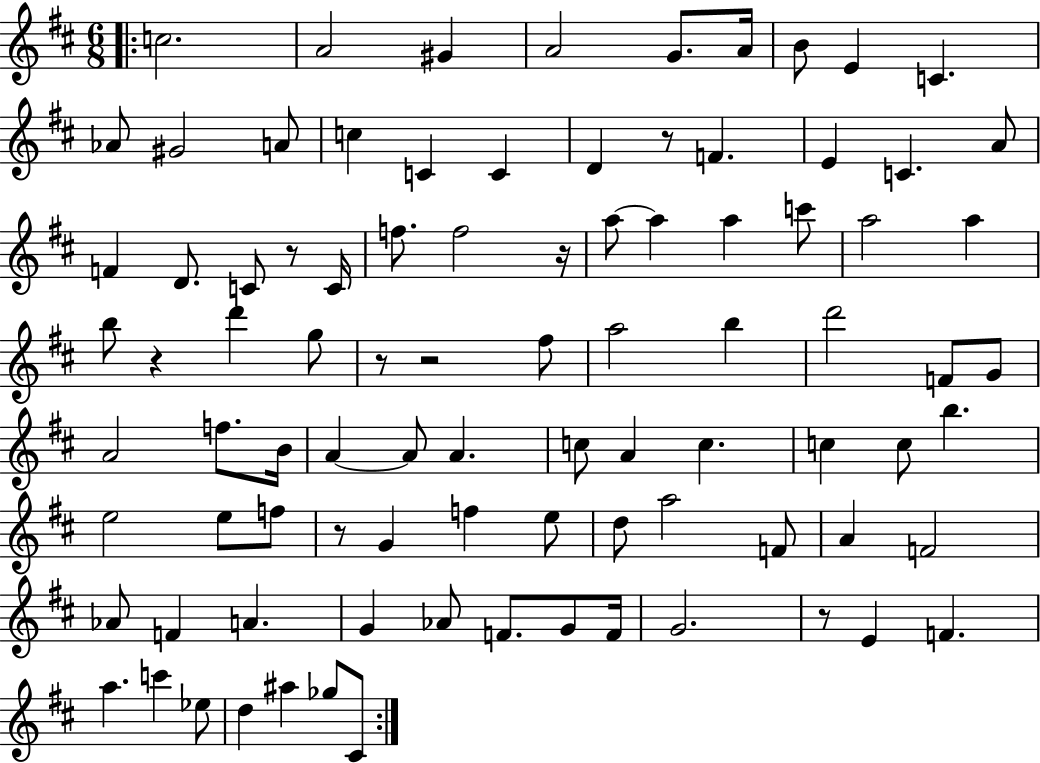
X:1
T:
M:6/8
L:1/8
K:D
|: =c6 | A4 ^G2 | A4 G3/2 A/2 | B E2 =C3 |
_A ^G4 =A | =c2 =C2 =C2 | D2 z =F3 | E2 =C3 A |
=F2 D3/2 =C z =C/2 | =f3/2 =f4 z/2 | a- a2 a2 =c' | a4 a2 |
b z2 d'2 g | z z4 f | a4 b2 | d'4 =F G |
A4 =f3/2 B/2 | A2- A A3 | =c A2 =c3 | =c2 =c b3 |
e4 e =f | z G2 =f2 e | d a4 =F | A2 =F4 |
_A =F2 =A3 | G2 _A =F3/2 G =F/2 | G6 | z E2 =F3 |
a3 =c'2 _e | d2 ^a2 _g C :|